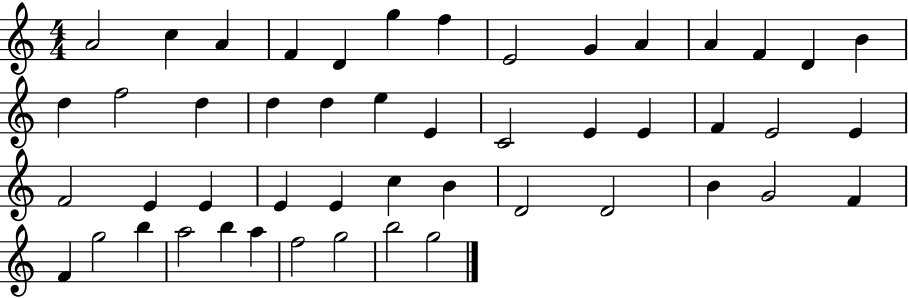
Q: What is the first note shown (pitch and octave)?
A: A4